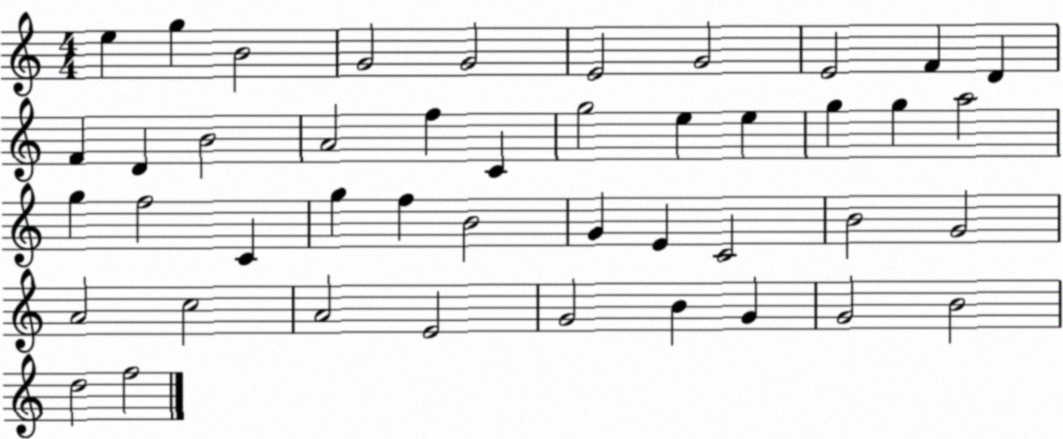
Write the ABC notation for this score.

X:1
T:
M:4/4
L:1/8
K:C
e2 g2 B4 | G4 G4 | E4 G4 | E4 F2 D2 |
F2 D2 B4 | A4 f2 C2 | g4 e2 e2 | g2 g2 a4 |
g2 f4 C2 | g2 f2 B4 | G2 E2 C4 | B4 G4 |
A4 c4 | A4 E4 | G4 B2 G2 | G4 B4 |
d4 f4 |]